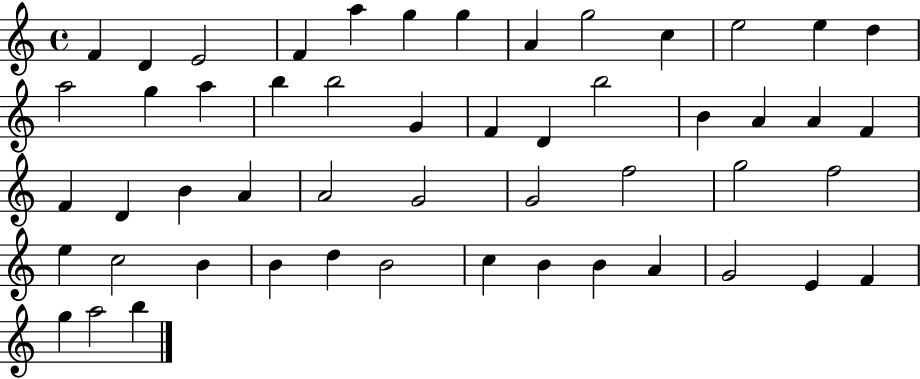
{
  \clef treble
  \time 4/4
  \defaultTimeSignature
  \key c \major
  f'4 d'4 e'2 | f'4 a''4 g''4 g''4 | a'4 g''2 c''4 | e''2 e''4 d''4 | \break a''2 g''4 a''4 | b''4 b''2 g'4 | f'4 d'4 b''2 | b'4 a'4 a'4 f'4 | \break f'4 d'4 b'4 a'4 | a'2 g'2 | g'2 f''2 | g''2 f''2 | \break e''4 c''2 b'4 | b'4 d''4 b'2 | c''4 b'4 b'4 a'4 | g'2 e'4 f'4 | \break g''4 a''2 b''4 | \bar "|."
}